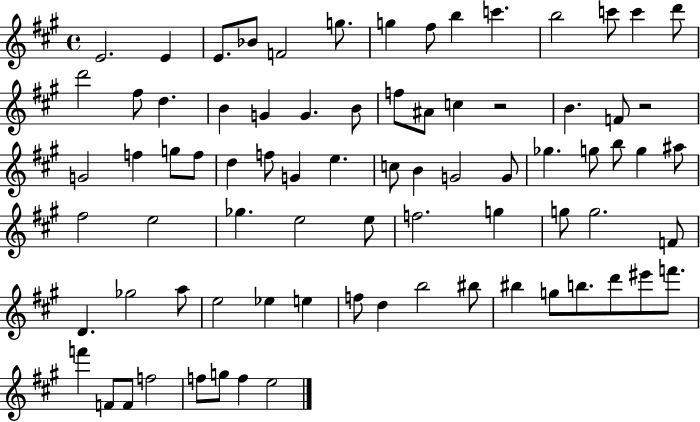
E4/h. E4/q E4/e. Bb4/e F4/h G5/e. G5/q F#5/e B5/q C6/q. B5/h C6/e C6/q D6/e D6/h F#5/e D5/q. B4/q G4/q G4/q. B4/e F5/e A#4/e C5/q R/h B4/q. F4/e R/h G4/h F5/q G5/e F5/e D5/q F5/e G4/q E5/q. C5/e B4/q G4/h G4/e Gb5/q. G5/e B5/e G5/q A#5/e F#5/h E5/h Gb5/q. E5/h E5/e F5/h. G5/q G5/e G5/h. F4/e D4/q. Gb5/h A5/e E5/h Eb5/q E5/q F5/e D5/q B5/h B#5/e B#5/q G5/e B5/e. D6/e E#6/e F6/e. F6/q F4/e F4/e F5/h F5/e G5/e F5/q E5/h